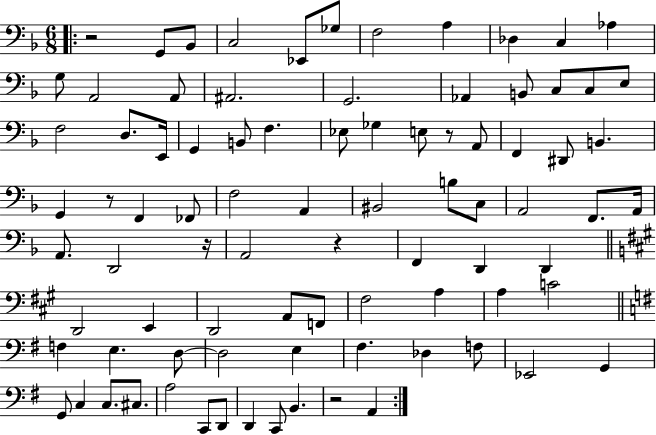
{
  \clef bass
  \numericTimeSignature
  \time 6/8
  \key f \major
  \repeat volta 2 { \bar ".|:" r2 g,8 bes,8 | c2 ees,8 ges8 | f2 a4 | des4 c4 aes4 | \break g8 a,2 a,8 | ais,2. | g,2. | aes,4 b,8 c8 c8 e8 | \break f2 d8. e,16 | g,4 b,8 f4. | ees8 ges4 e8 r8 a,8 | f,4 dis,8 b,4. | \break g,4 r8 f,4 fes,8 | f2 a,4 | bis,2 b8 c8 | a,2 f,8. a,16 | \break a,8. d,2 r16 | a,2 r4 | f,4 d,4 d,4 | \bar "||" \break \key a \major d,2 e,4 | d,2 a,8 f,8 | fis2 a4 | a4 c'2 | \break \bar "||" \break \key e \minor f4 e4. d8~ | d2 e4 | fis4. des4 f8 | ees,2 g,4 | \break g,8 c4 c8. cis8. | a2 c,8 d,8 | d,4 c,8 b,4. | r2 a,4 | \break }
}